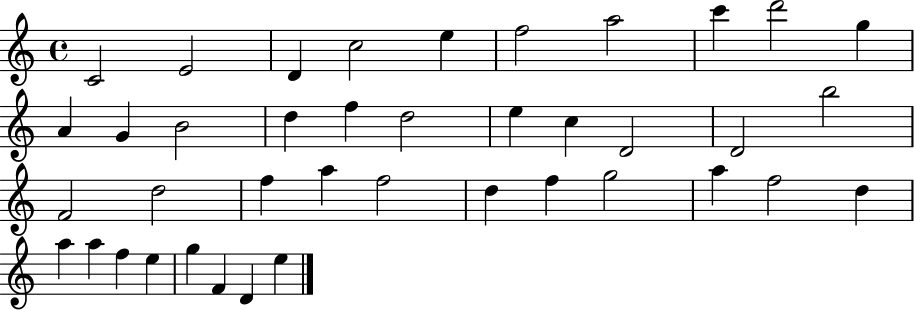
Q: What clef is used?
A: treble